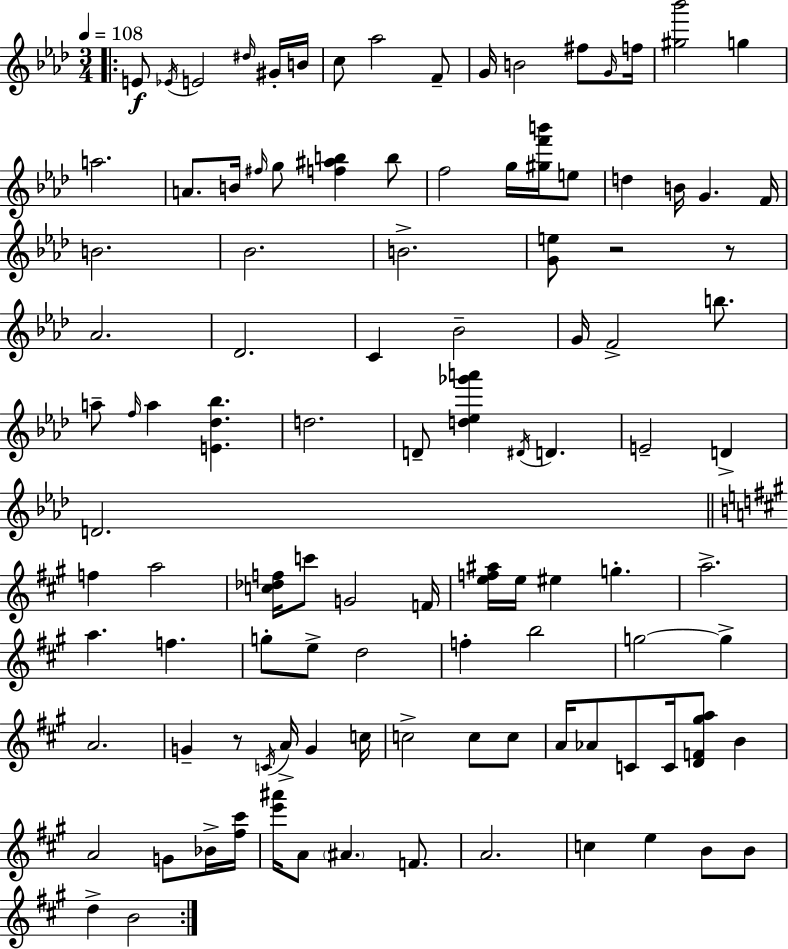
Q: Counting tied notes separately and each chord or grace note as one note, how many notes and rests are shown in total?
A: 107